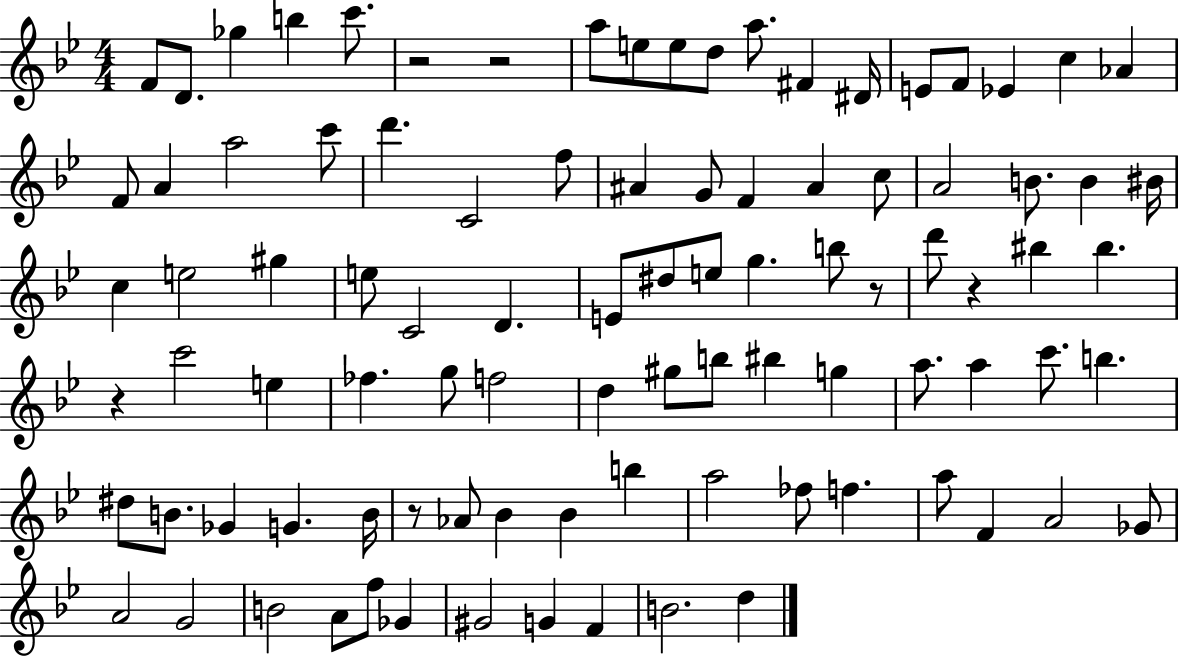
F4/e D4/e. Gb5/q B5/q C6/e. R/h R/h A5/e E5/e E5/e D5/e A5/e. F#4/q D#4/s E4/e F4/e Eb4/q C5/q Ab4/q F4/e A4/q A5/h C6/e D6/q. C4/h F5/e A#4/q G4/e F4/q A#4/q C5/e A4/h B4/e. B4/q B#4/s C5/q E5/h G#5/q E5/e C4/h D4/q. E4/e D#5/e E5/e G5/q. B5/e R/e D6/e R/q B#5/q B#5/q. R/q C6/h E5/q Fb5/q. G5/e F5/h D5/q G#5/e B5/e B#5/q G5/q A5/e. A5/q C6/e. B5/q. D#5/e B4/e. Gb4/q G4/q. B4/s R/e Ab4/e Bb4/q Bb4/q B5/q A5/h Fb5/e F5/q. A5/e F4/q A4/h Gb4/e A4/h G4/h B4/h A4/e F5/e Gb4/q G#4/h G4/q F4/q B4/h. D5/q